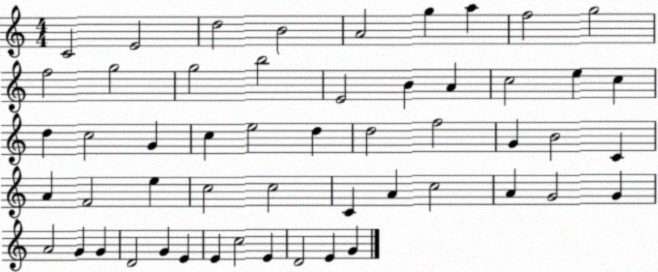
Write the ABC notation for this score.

X:1
T:
M:4/4
L:1/8
K:C
C4 E4 | d4 B4 | A4 g2 a2 | f4 g4 |
f4 g4 | g4 b4 | E4 B2 A2 | c4 e2 c2 |
d2 c4 G2 | c2 e4 d2 | d4 f4 | G2 B4 C2 |
A2 F4 e2 | c4 c4 | C2 A2 c4 | A2 G4 G2 |
A4 G2 G2 | D4 G2 E2 | E2 c4 E2 | D4 E2 G2 |]